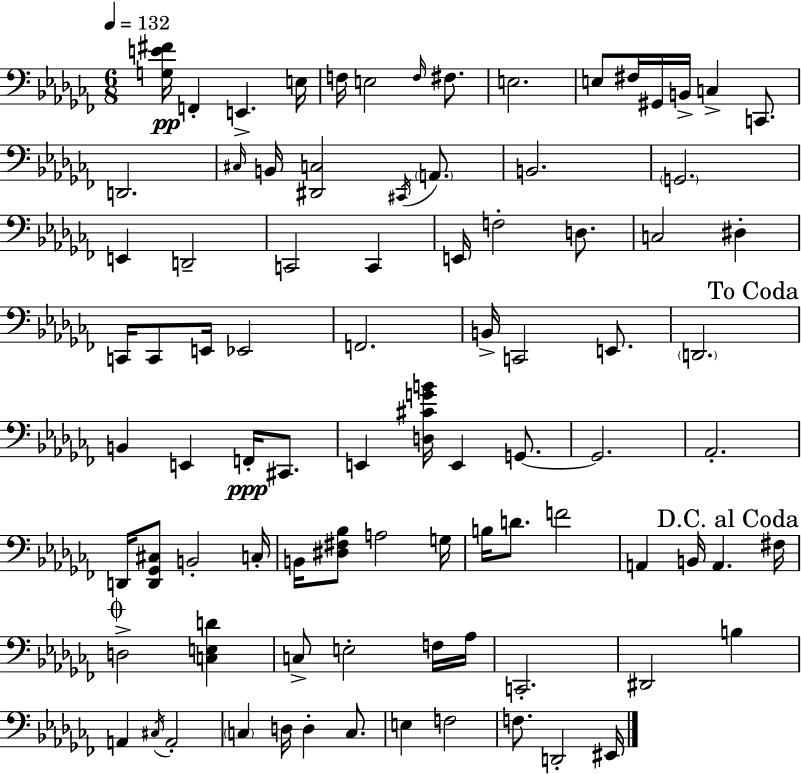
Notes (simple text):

[G3,E4,F#4]/s F2/q E2/q. E3/s F3/s E3/h {F3/s} F#3/e. E3/h. E3/e F#3/s G#2/s B2/s C3/q C2/e. D2/h. {C#3/s} B2/s [D#2,C3]/h {C#2/s} A2/e. B2/h. G2/h. E2/q D2/h C2/h C2/q E2/s F3/h D3/e. C3/h D#3/q C2/s C2/e E2/s Eb2/h F2/h. B2/s C2/h E2/e. D2/h. B2/q E2/q F2/s C#2/e. E2/q [D3,C#4,G4,B4]/s E2/q G2/e. G2/h. Ab2/h. D2/s [D2,Gb2,C#3]/e B2/h C3/s B2/s [D#3,F#3,Bb3]/e A3/h G3/s B3/s D4/e. F4/h A2/q B2/s A2/q. F#3/s D3/h [C3,E3,D4]/q C3/e E3/h F3/s Ab3/s C2/h. D#2/h B3/q A2/q {C#3/s} A2/h C3/q D3/s D3/q C3/e. E3/q F3/h F3/e. D2/h E#2/s